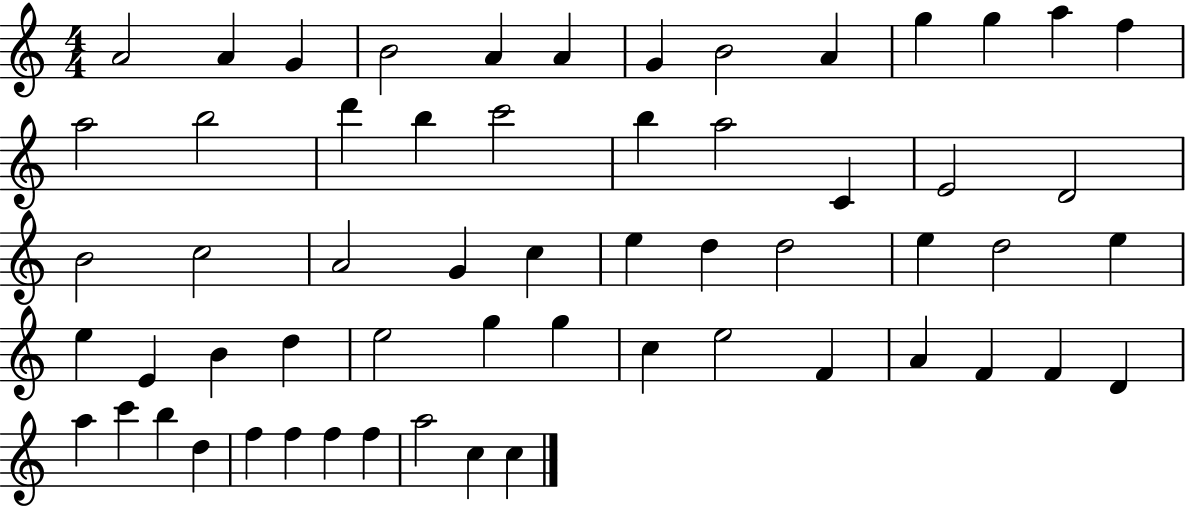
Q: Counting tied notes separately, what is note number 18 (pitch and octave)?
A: C6